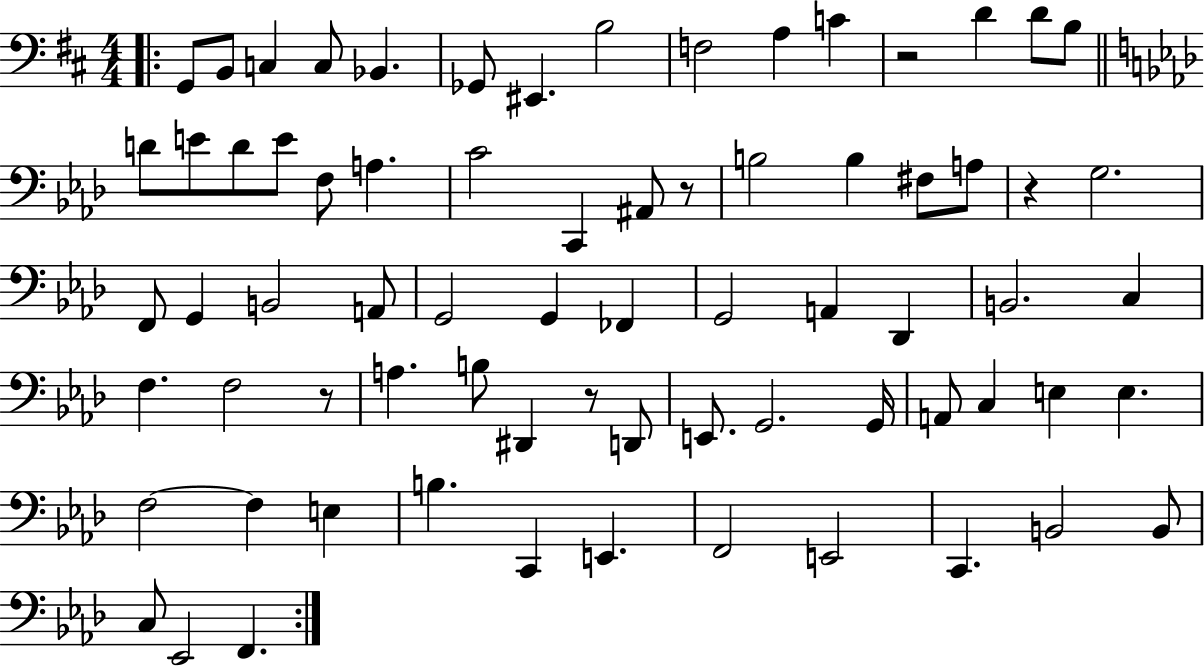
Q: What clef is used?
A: bass